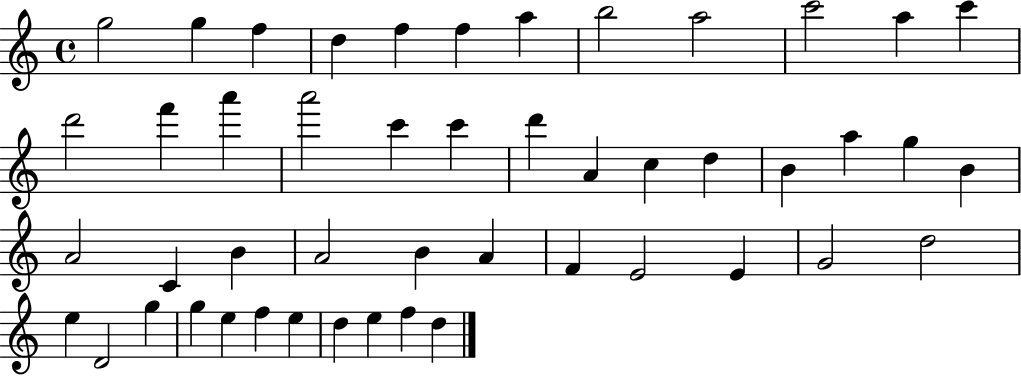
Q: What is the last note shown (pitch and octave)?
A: D5